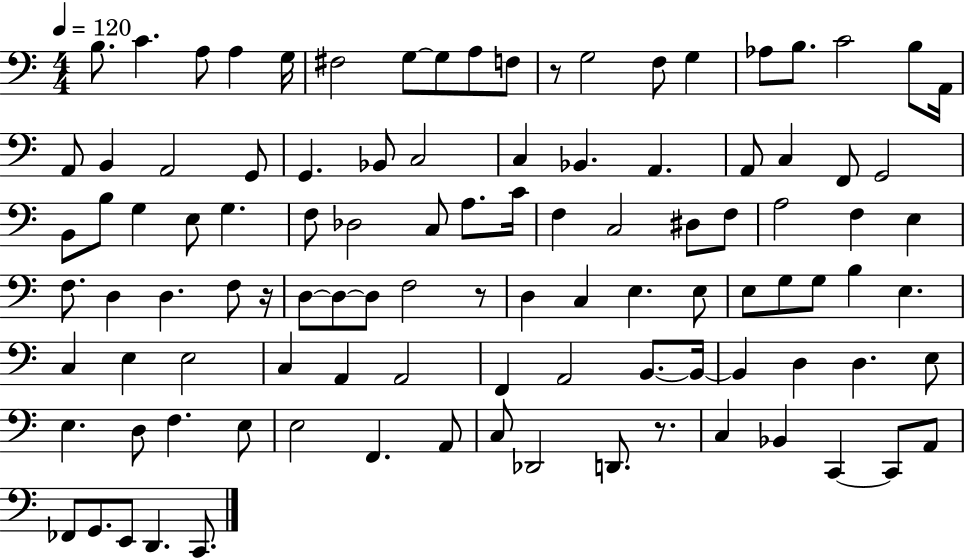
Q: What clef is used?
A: bass